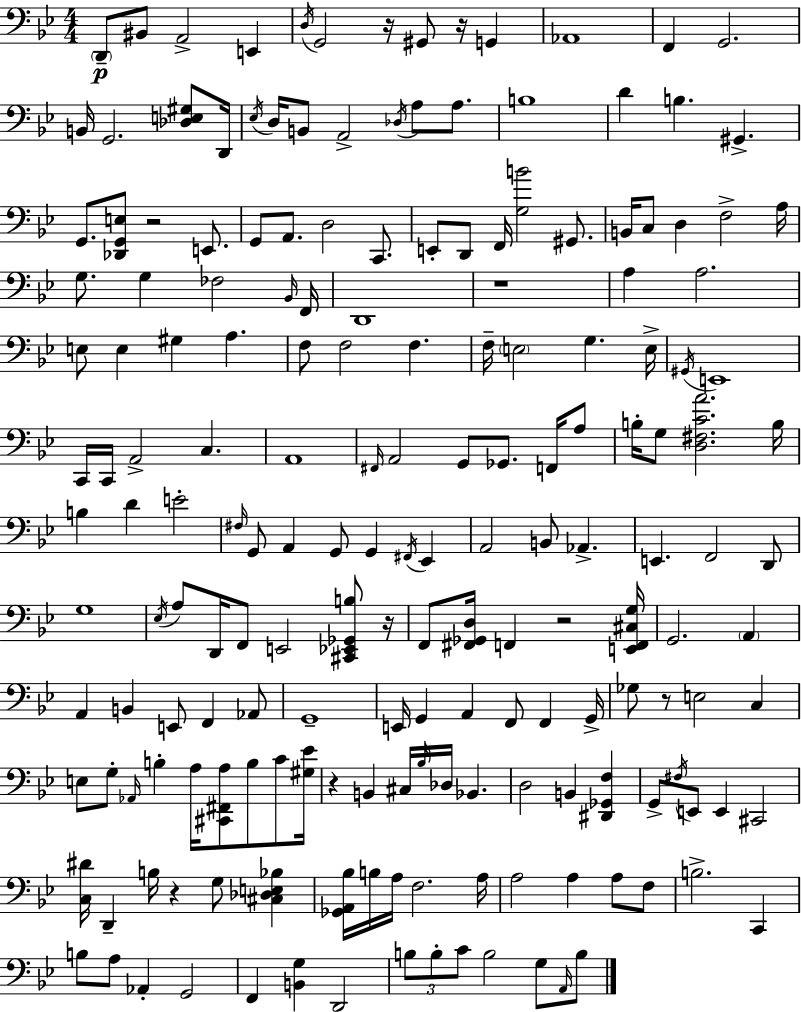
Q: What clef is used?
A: bass